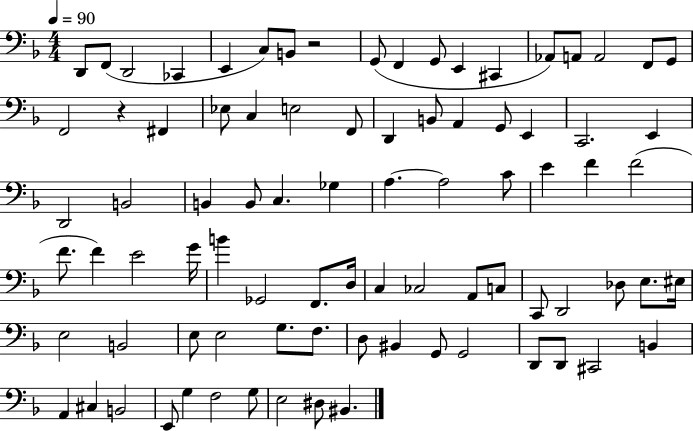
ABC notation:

X:1
T:
M:4/4
L:1/8
Q:1/4=90
K:F clef=bass
D,, (F,, D,,4 _C,,2 | E,,2 C,) =B,, z4 | (G,, F,,2 G,, E,,2 ^C,,2 | _A,,) =A,, =A,,4 F,, G,, |
F,,4 z2 ^F,,2 | _E, C,2 =E,4 F,, | D,,2 =B,, A,,2 G,, E,,2 | C,,6 E,,2 |
D,,4 =B,,4 | =B,,2 =B,, C,3 _G,2 | A,3- A,4 C | E2 F2 (F4 |
F3/2 F2) E4 G/2 | =B2 _G,,4 F,,3/2 D,/2 | C,2 _C,4 A,, =C, | C,, D,,4 _D, E,3/2 ^E,/2 |
E,4 =B,,4 | E, E,4 G,3/2 F,3/2 | D, ^B,,2 G,, G,,4 | D,, D,, ^C,,4 =B,,2 |
A,,2 ^C,2 =B,,4 | E,, G,2 F,4 G, | E,4 ^D, ^B,,3 |]